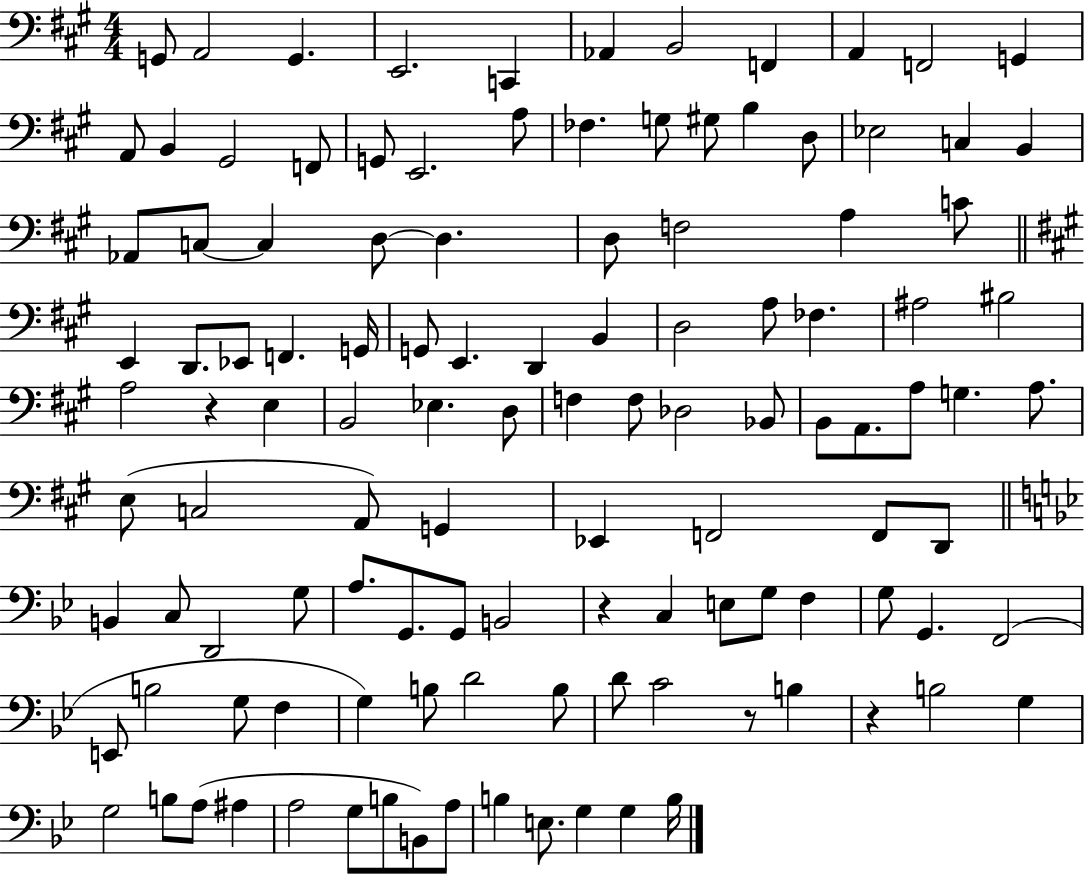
{
  \clef bass
  \numericTimeSignature
  \time 4/4
  \key a \major
  g,8 a,2 g,4. | e,2. c,4 | aes,4 b,2 f,4 | a,4 f,2 g,4 | \break a,8 b,4 gis,2 f,8 | g,8 e,2. a8 | fes4. g8 gis8 b4 d8 | ees2 c4 b,4 | \break aes,8 c8~ c4 d8~ d4. | d8 f2 a4 c'8 | \bar "||" \break \key a \major e,4 d,8. ees,8 f,4. g,16 | g,8 e,4. d,4 b,4 | d2 a8 fes4. | ais2 bis2 | \break a2 r4 e4 | b,2 ees4. d8 | f4 f8 des2 bes,8 | b,8 a,8. a8 g4. a8. | \break e8( c2 a,8) g,4 | ees,4 f,2 f,8 d,8 | \bar "||" \break \key bes \major b,4 c8 d,2 g8 | a8. g,8. g,8 b,2 | r4 c4 e8 g8 f4 | g8 g,4. f,2( | \break e,8 b2 g8 f4 | g4) b8 d'2 b8 | d'8 c'2 r8 b4 | r4 b2 g4 | \break g2 b8 a8( ais4 | a2 g8 b8 b,8) a8 | b4 e8. g4 g4 b16 | \bar "|."
}